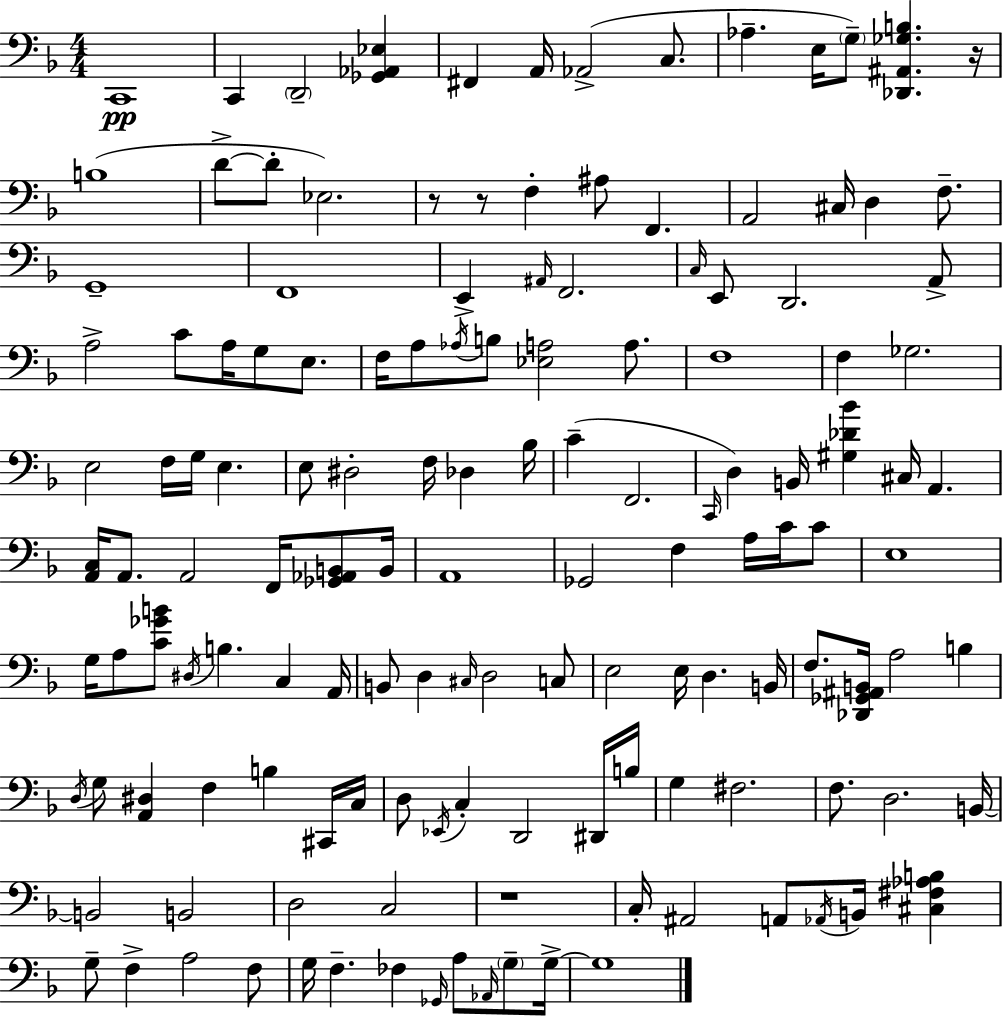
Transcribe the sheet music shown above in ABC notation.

X:1
T:
M:4/4
L:1/8
K:F clef=bass
!pp!C,,8 | C,,2 !tenuto!D,,4 [_G,,_A,,_E,]2 | ^F,,2 A,,/2 (!accent!_A,,4 C,3/2 | !tenuto!_A,3 E,/2 !tenuto!G,) [_D,,^A,,_G,=B,]3 z/2 |
(=B,8 | !accent!D- .D _E,6) | z z .F,2 ^A, F,,3 | A,,4 ^C,/2 D,2 !tenuto!F,3/2 |
!tenuto!G,,8 | F,,8 | !accent!E,,2 {^A,,/2} F,,6 | {C,/2} E,, D,,6 !accent!A,, |
!accent!A,4 C A,/2 G, E,3/2 | F,/2 A, {/_A,/2} =B, [_E,=A,]4 =A,3/2 | F,8 | F,2 _G,6 |
E,4 F,/2 G,/2 E,3 | E, .^D,4 F,/2 _D,2 B,/2 | (!tenuto!C2 F,,6 | {C,,/2} D,2) =B,,/2 [^G,_D_B]2 ^C,/2 A,,3 |
[A,,C,]/2 A,,3/2 A,,4 F,,/2 [_G,,_A,,=B,,] =B,,/2 | A,,8 | _G,,4 F,2 A,/2 C/2 C | E,8 |
G,/2 A, [C_G=B] {/^D,/2} =B,3 C,2 A,,/2 | =B,, D,2 {^C,/2} D,4 =C, | E,4 E,/2 D,3 =B,,/2 | F,3/2 [_D,,_G,,^A,,=B,,]/2 =A,4 =B,2 |
{/D,/2} G, [A,,^D,]2 F,2 =B,2 ^C,,/2 =C,/2 | D, {/_E,,/2} .C,2 D,,4 ^D,,/2 =B,/2 | G,2 ^F,6 | F,3/2 D,6 =B,,/2- |
=B,,4 =B,,4 | D,4 C,4 | z8 | .C,/2 ^A,,4 =A,, {/_A,,/2} =B,,/2 [^C,^F,_A,=B,]2 |
!tenuto!G, !accent!F,2 A,4 F, | G,/2 !tenuto!F,3 _F,2 {_G,,/2} A, {_A,,/2} !tenuto!=G, !accent!=G,/2- | G,8 |]